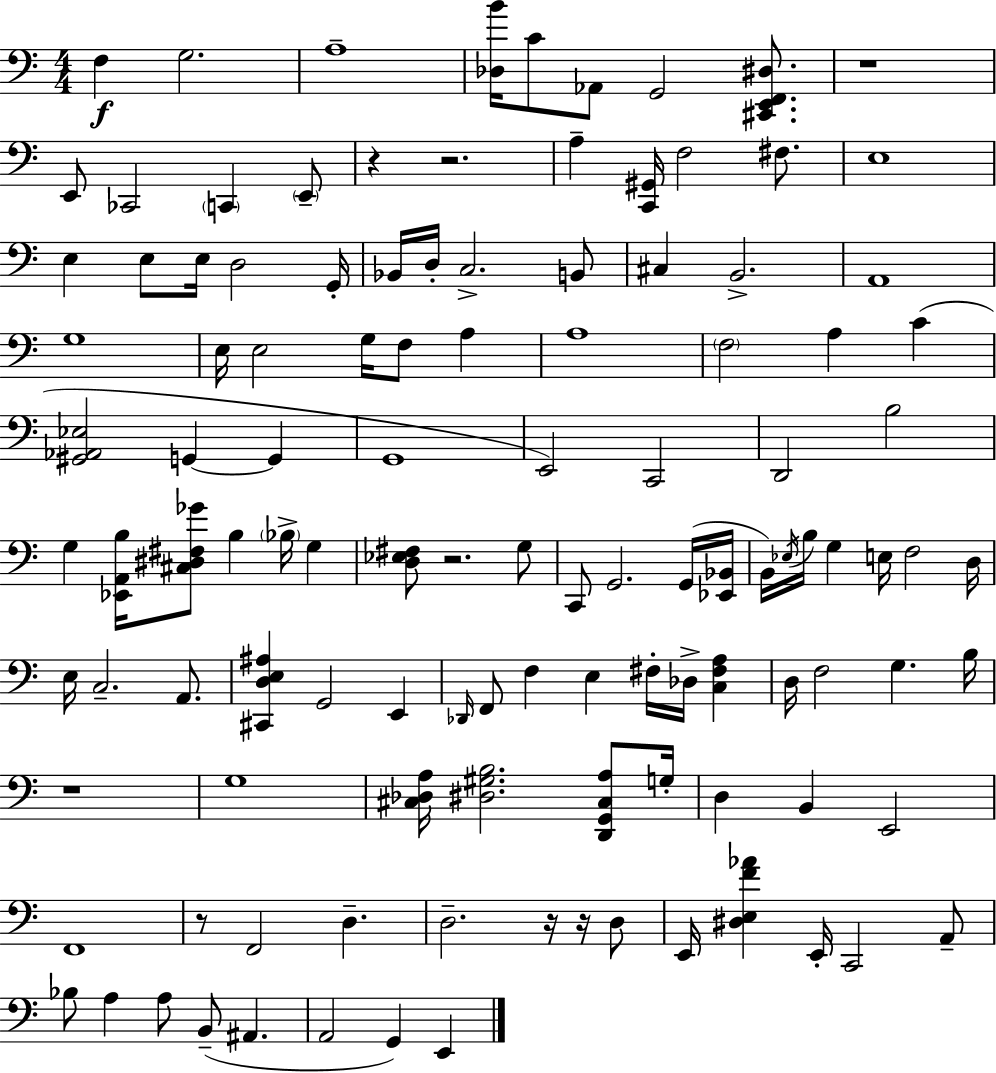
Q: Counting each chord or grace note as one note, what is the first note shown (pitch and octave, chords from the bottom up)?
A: F3